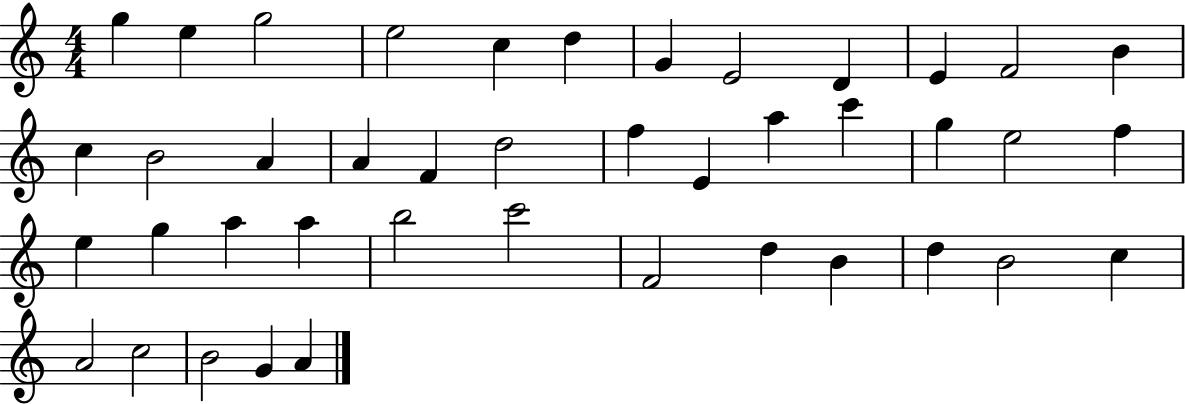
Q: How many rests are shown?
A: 0